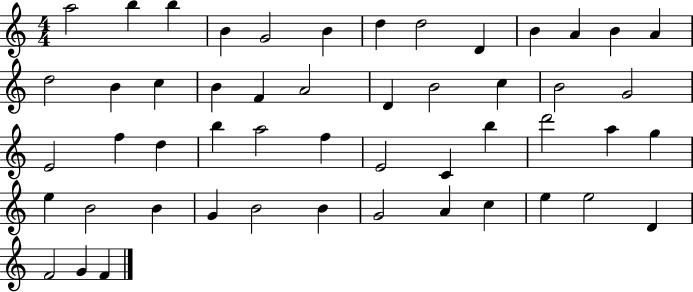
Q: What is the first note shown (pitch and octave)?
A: A5